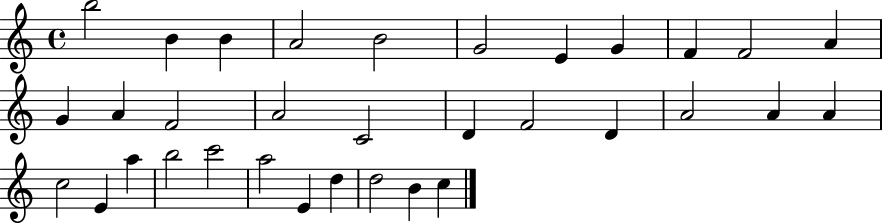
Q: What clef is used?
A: treble